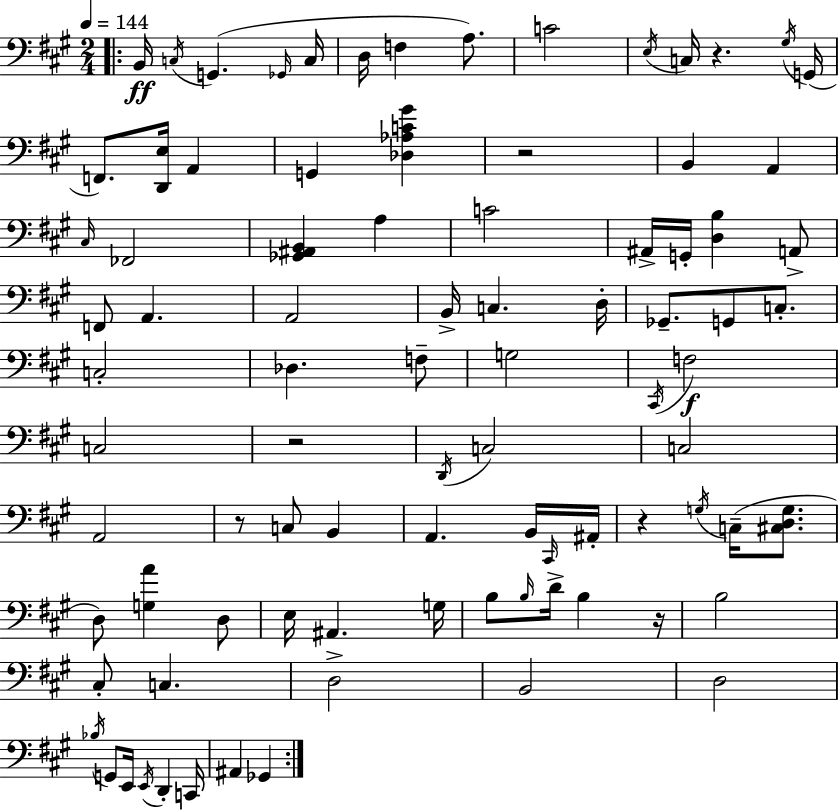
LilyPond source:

{
  \clef bass
  \numericTimeSignature
  \time 2/4
  \key a \major
  \tempo 4 = 144
  \repeat volta 2 { \bar ".|:" b,16\ff \acciaccatura { c16 } g,4.( \grace { ges,16 } c16 | d16 f4 a8.) | c'2 | \acciaccatura { e16 } c16 r4. \acciaccatura { gis16 }( g,16 | \break f,8.) <d, e>16 a,4 | g,4 <des aes c' gis'>4 | r2 | b,4 a,4 | \break \grace { cis16 } fes,2 | <ges, ais, b,>4 a4 | c'2 | ais,16-> g,16-. <d b>4 a,8-> | \break f,8 a,4. | a,2 | b,16-> c4. d16-. | ges,8.-- g,8 c8.-. | \break c2-. | des4. f8-- | g2 | \acciaccatura { cis,16 }\f f2 | \break c2 | r2 | \acciaccatura { d,16 } c2 | c2 | \break a,2 | r8 c8 b,4 | a,4. b,16 \grace { cis,16 } ais,16-. | r4 \acciaccatura { g16 } c16--( <cis d g>8. | \break d8) <g a'>4 d8 | e16 ais,4. g16 | b8 \grace { b16 } d'16-> b4 r16 | b2 | \break cis8-. c4. | d2-> | b,2 | d2 | \break \acciaccatura { bes16 } g,8 e,16 \acciaccatura { e,16 } d,4-. c,16 | ais,4 ges,4 | }
}